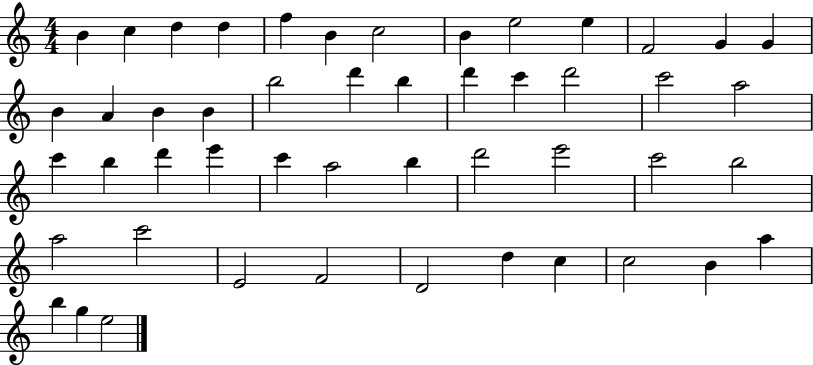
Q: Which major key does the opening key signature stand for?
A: C major